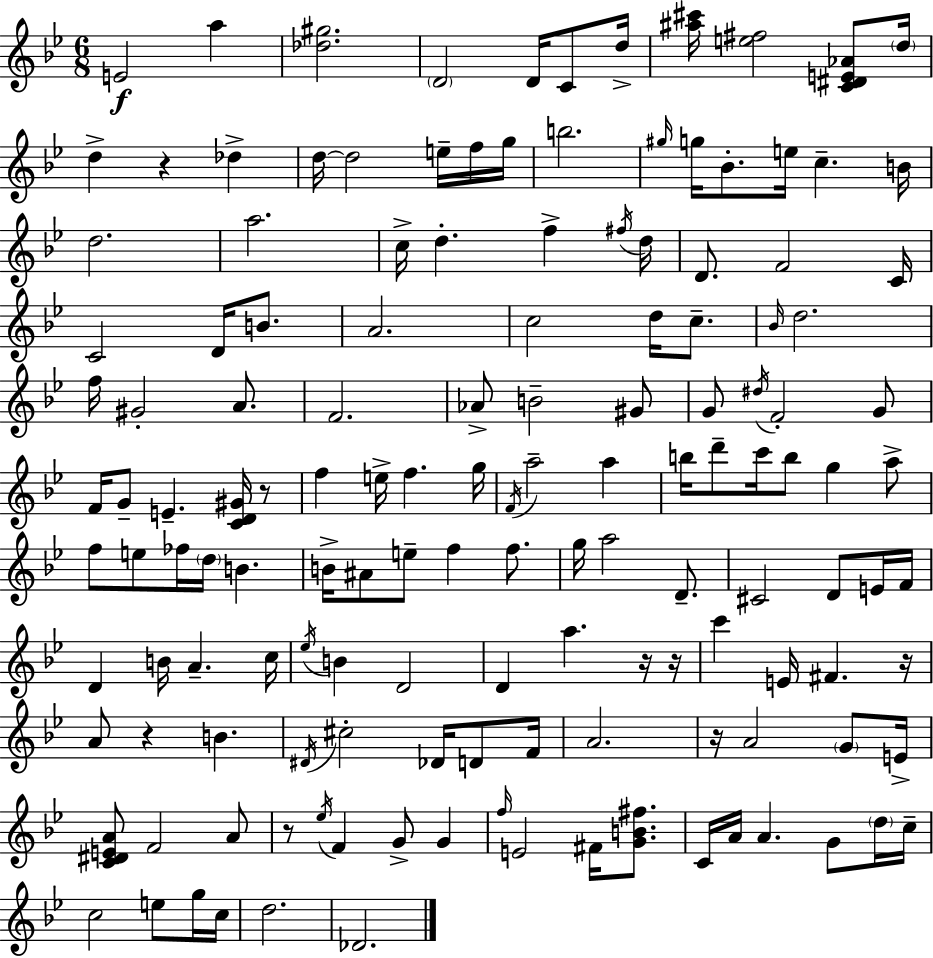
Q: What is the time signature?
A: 6/8